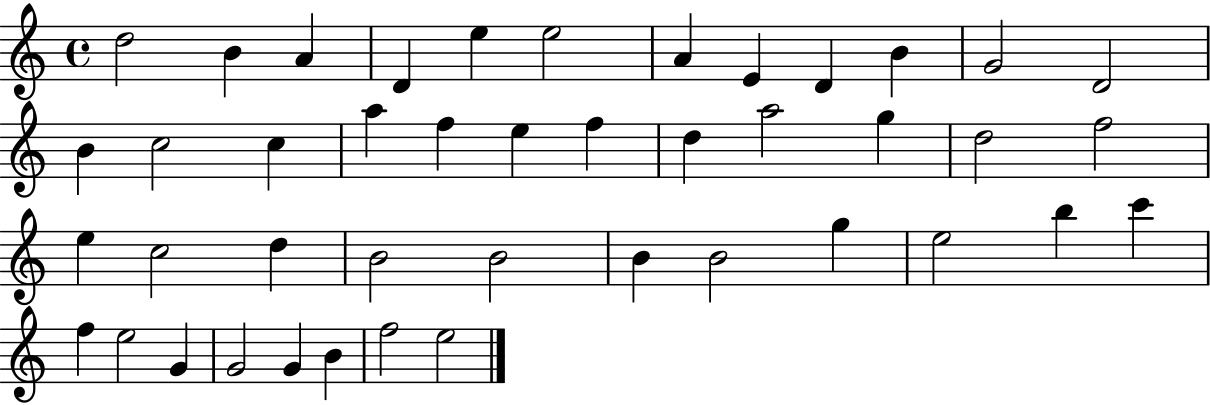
X:1
T:
M:C
L:1/8
K:C
d4 B2 A2 | D2 e2 e4 | A2 E2 D2 B2 | G4 D4 |
B2 c4 c2 | a2 f2 e2 f2 | d2 a4 g2 | d4 f4 |
e2 c4 d2 | B4 B4 | B2 B4 g2 | e4 b2 c'2 |
f2 e4 G2 | G4 G2 B2 | f4 e4 |]